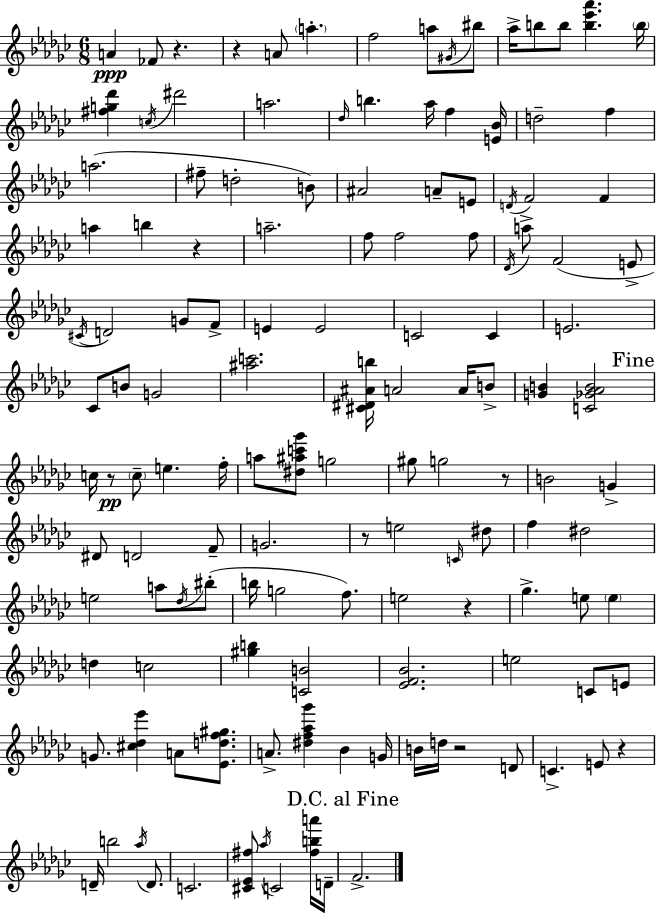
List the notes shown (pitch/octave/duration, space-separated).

A4/q Fb4/e R/q. R/q A4/e A5/q. F5/h A5/e {G#4/s} B#5/e Ab5/s B5/e B5/e [B5,Eb6,Ab6]/q. B5/s [F#5,G5,Db6]/q {C5/s} D#6/h A5/h. {Db5/s} B5/q. Ab5/s F5/q [E4,Bb4]/s D5/h F5/q A5/h. F#5/e D5/h B4/e A#4/h A4/e E4/e {D4/s} F4/h F4/q A5/q B5/q R/q A5/h. F5/e F5/h F5/e {Db4/s} A5/e F4/h E4/e {C#4/s} D4/h G4/e F4/e E4/q E4/h C4/h C4/q E4/h. Cb4/e B4/e G4/h [A#5,C6]/h. [C#4,D#4,A#4,B5]/s A4/h A4/s B4/e [G4,B4]/q [C4,Gb4,Ab4,B4]/h C5/s R/e C5/e E5/q. F5/s A5/e [D#5,A#5,C6,Gb6]/e G5/h G#5/e G5/h R/e B4/h G4/q D#4/e D4/h F4/e G4/h. R/e E5/h {C4/s} D#5/e F5/q D#5/h E5/h A5/e {Db5/s} B#5/e B5/s G5/h F5/e. E5/h R/q Gb5/q. E5/e E5/q D5/q C5/h [G#5,B5]/q [C4,B4]/h [Eb4,F4,Bb4]/h. E5/h C4/e E4/e G4/e. [C#5,Db5,Eb6]/q A4/e [Eb4,D5,F5,G#5]/e. A4/e. [D#5,F5,Ab5,Gb6]/q Bb4/q G4/s B4/s D5/s R/h D4/e C4/q. E4/e R/q D4/s B5/h {Ab5/s} D4/e. C4/h. [C#4,Eb4,F#5]/e {Ab5/s} C4/h [F#5,B5,A6]/s D4/s F4/h.